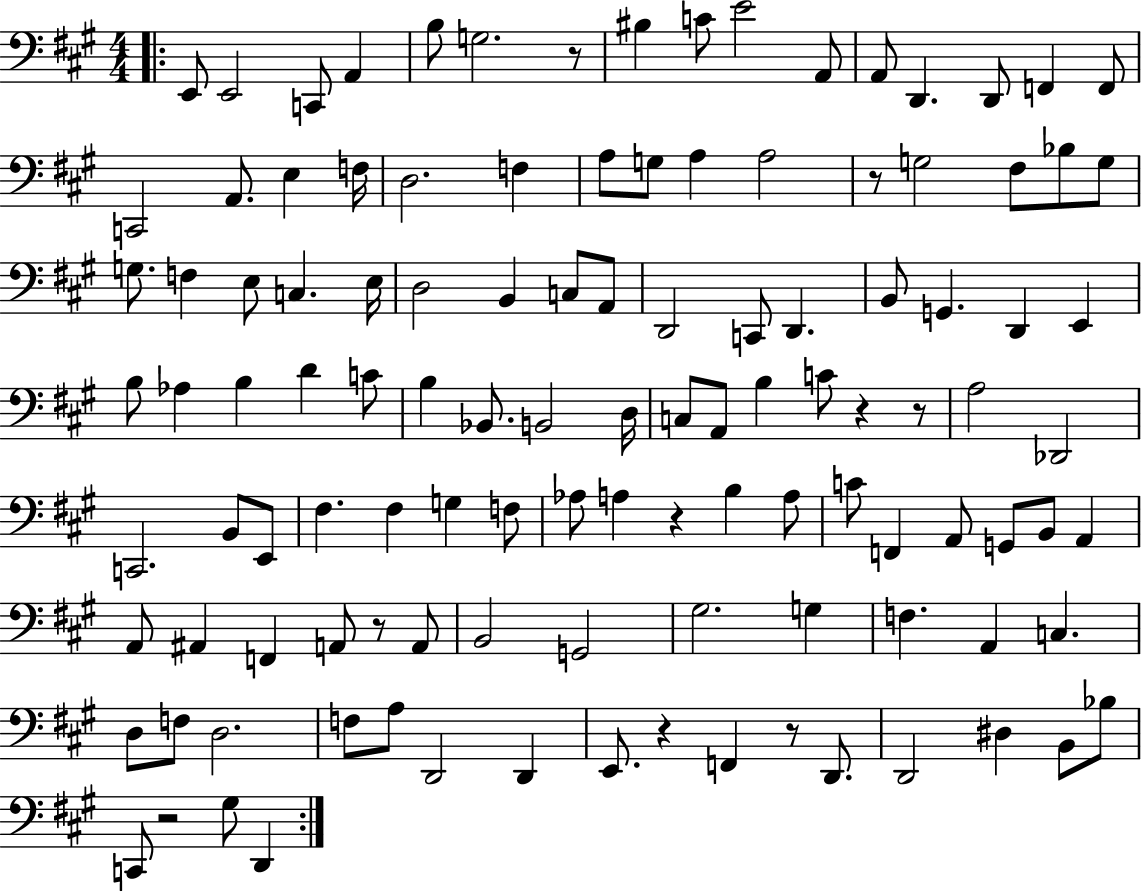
{
  \clef bass
  \numericTimeSignature
  \time 4/4
  \key a \major
  \repeat volta 2 { \bar ".|:" e,8 e,2 c,8 a,4 | b8 g2. r8 | bis4 c'8 e'2 a,8 | a,8 d,4. d,8 f,4 f,8 | \break c,2 a,8. e4 f16 | d2. f4 | a8 g8 a4 a2 | r8 g2 fis8 bes8 g8 | \break g8. f4 e8 c4. e16 | d2 b,4 c8 a,8 | d,2 c,8 d,4. | b,8 g,4. d,4 e,4 | \break b8 aes4 b4 d'4 c'8 | b4 bes,8. b,2 d16 | c8 a,8 b4 c'8 r4 r8 | a2 des,2 | \break c,2. b,8 e,8 | fis4. fis4 g4 f8 | aes8 a4 r4 b4 a8 | c'8 f,4 a,8 g,8 b,8 a,4 | \break a,8 ais,4 f,4 a,8 r8 a,8 | b,2 g,2 | gis2. g4 | f4. a,4 c4. | \break d8 f8 d2. | f8 a8 d,2 d,4 | e,8. r4 f,4 r8 d,8. | d,2 dis4 b,8 bes8 | \break c,8 r2 gis8 d,4 | }
}